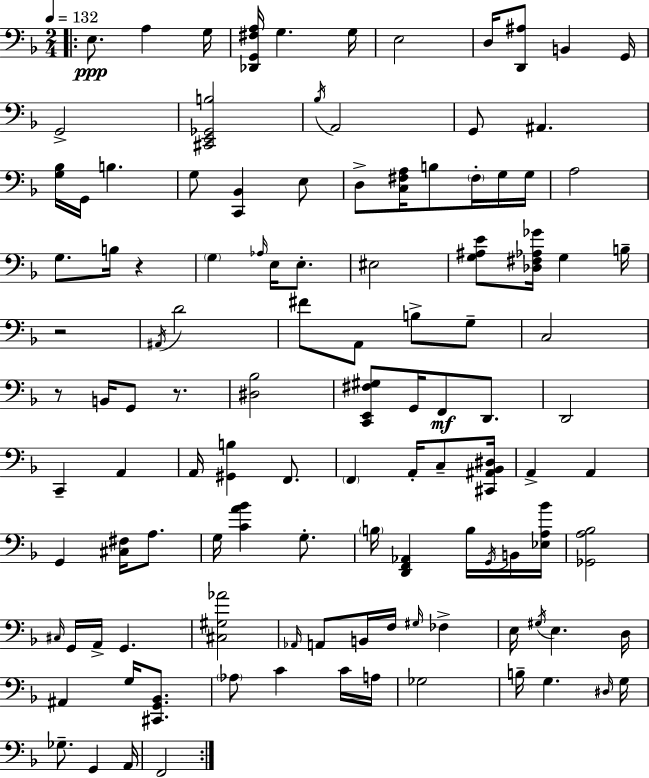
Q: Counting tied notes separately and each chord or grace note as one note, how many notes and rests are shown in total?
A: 115